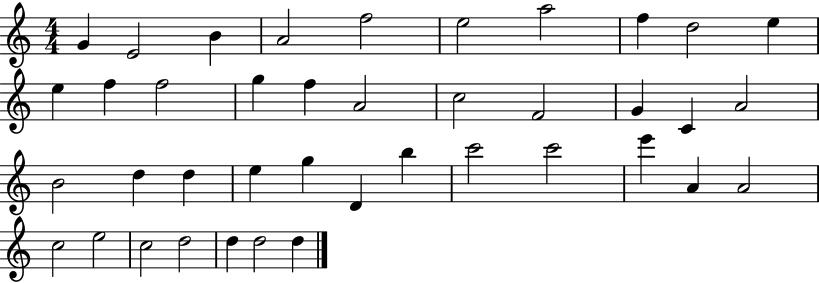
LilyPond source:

{
  \clef treble
  \numericTimeSignature
  \time 4/4
  \key c \major
  g'4 e'2 b'4 | a'2 f''2 | e''2 a''2 | f''4 d''2 e''4 | \break e''4 f''4 f''2 | g''4 f''4 a'2 | c''2 f'2 | g'4 c'4 a'2 | \break b'2 d''4 d''4 | e''4 g''4 d'4 b''4 | c'''2 c'''2 | e'''4 a'4 a'2 | \break c''2 e''2 | c''2 d''2 | d''4 d''2 d''4 | \bar "|."
}